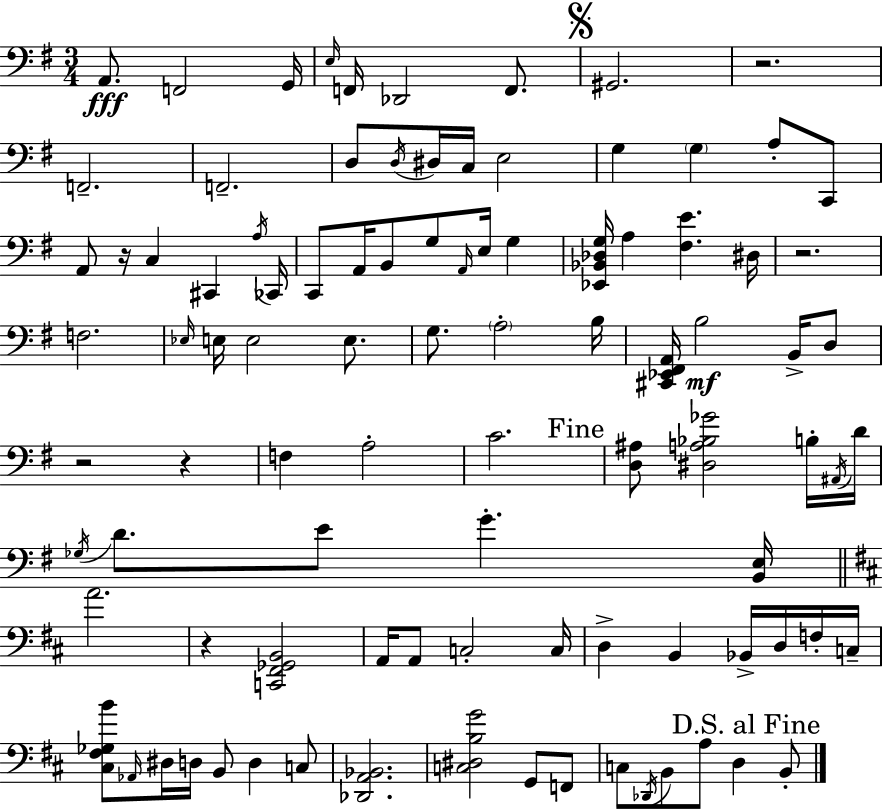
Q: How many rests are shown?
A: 6